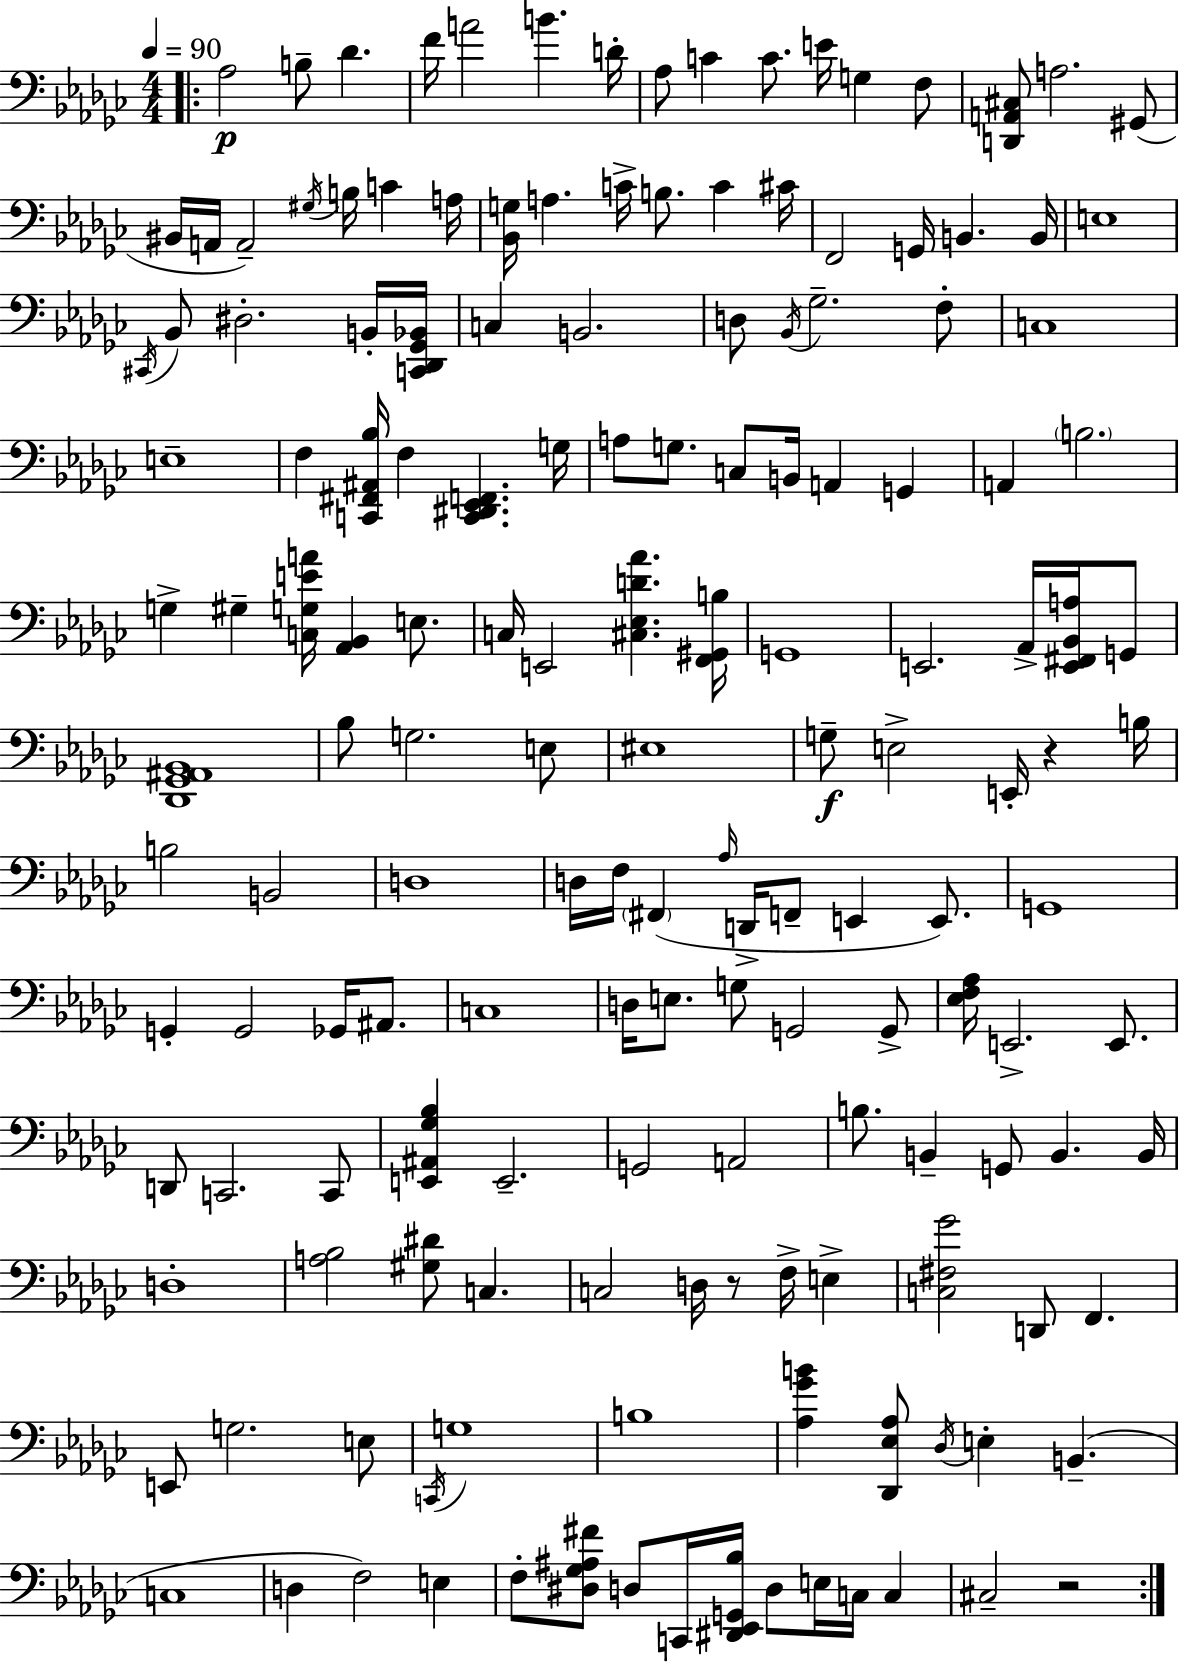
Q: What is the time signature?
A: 4/4